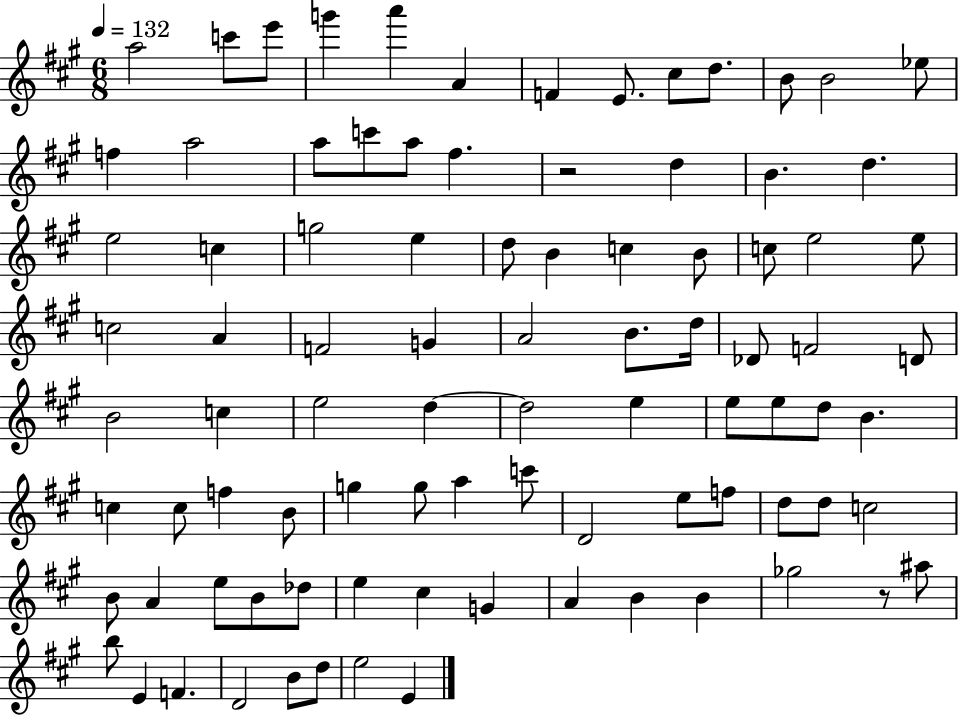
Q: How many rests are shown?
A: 2